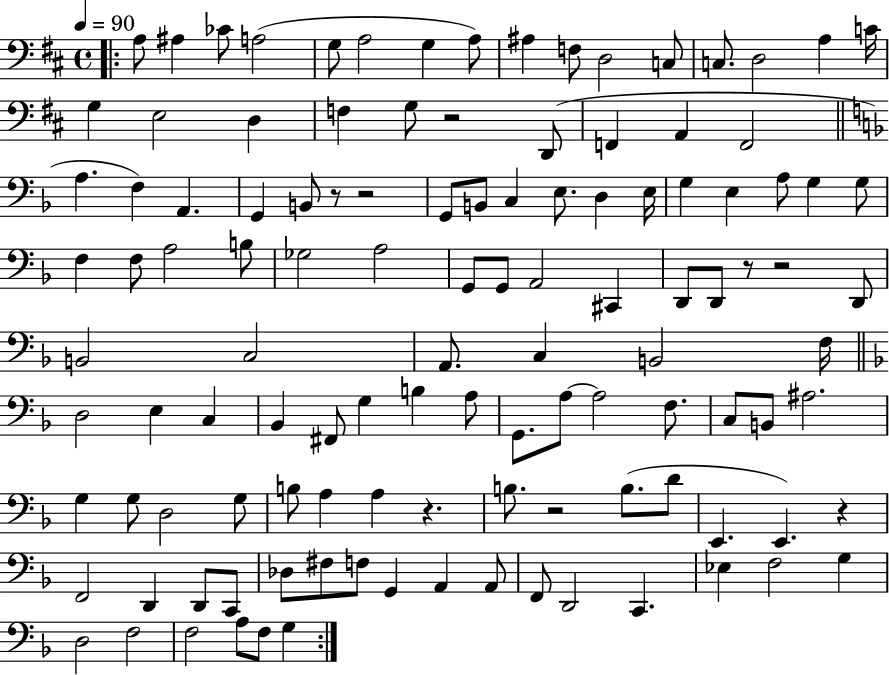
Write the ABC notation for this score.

X:1
T:
M:C
L:1/8
Q:1/4=90
K:D clef=bass
|: A, ^A,2 _C (=A,4 | G, A,4 G,2 A,) | ^A,2 =F, D,4 =C, | =C,3/2 D,4 A,2 =C/2 |
G,2 E,4 D,2 | =F,2 G, z4 (D,, | =F,,2 A,,2 =F,,4 ||
K:F clef=bass
A,3 F,2) A,,3 | G,,2 =B,, z z4 | G,, =B,, C,2 E,3/2 D,2 E,/2 | G,2 E,2 A, G,2 G, |
F,2 F, A,4 =B, | _G,4 A,4 | G,, G,, A,,4 ^C,,2 | D,, D,, z z4 D,, |
=B,,4 C,4 | A,,3/2 C,2 =B,,4 F,/2 ||
K:F clef=bass
D,4 E,2 C,2 | B,,2 ^F,, G,2 =B,2 A, | G,,3/2 A,- A,4 F,3/2 | C, =B,, ^A,6 |
G,2 G, D,4 G, | =B, A,2 A,2 z3 | =B,3/2 z4 (=B,3/2 D | E,,3 E,,3) z2 |
F,,4 D,,2 D,, C,, | _D, ^F, =F, G,,2 A,,2 A,, | F,, D,,4 C,,3 | _E,2 F,4 G,2 |
D,4 F,4 | F,4 A, F, G,2 :|